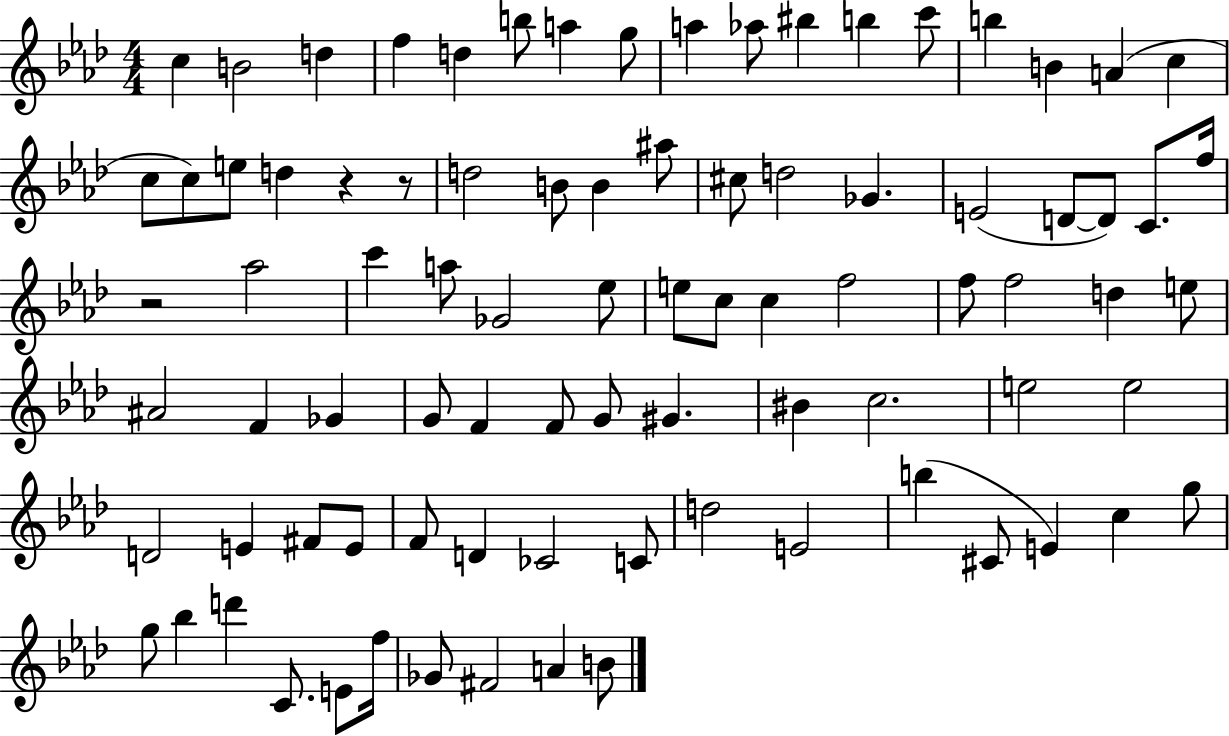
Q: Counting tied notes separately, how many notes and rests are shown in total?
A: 86